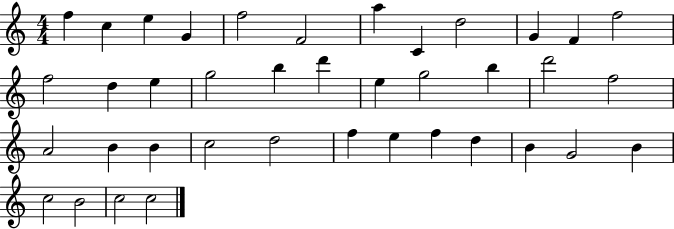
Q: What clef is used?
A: treble